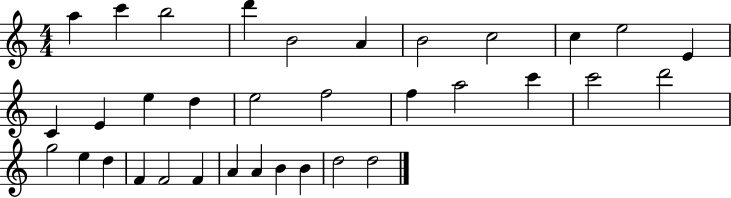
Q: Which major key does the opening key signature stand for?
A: C major